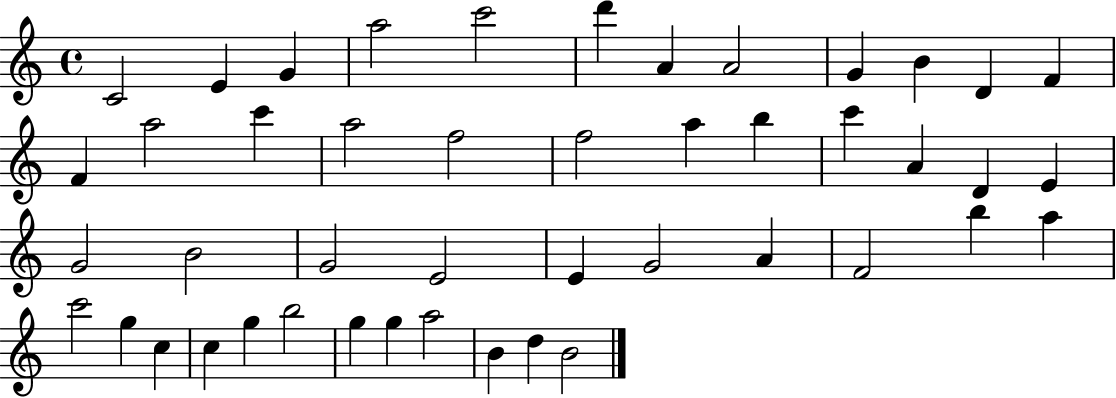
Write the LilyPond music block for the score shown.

{
  \clef treble
  \time 4/4
  \defaultTimeSignature
  \key c \major
  c'2 e'4 g'4 | a''2 c'''2 | d'''4 a'4 a'2 | g'4 b'4 d'4 f'4 | \break f'4 a''2 c'''4 | a''2 f''2 | f''2 a''4 b''4 | c'''4 a'4 d'4 e'4 | \break g'2 b'2 | g'2 e'2 | e'4 g'2 a'4 | f'2 b''4 a''4 | \break c'''2 g''4 c''4 | c''4 g''4 b''2 | g''4 g''4 a''2 | b'4 d''4 b'2 | \break \bar "|."
}